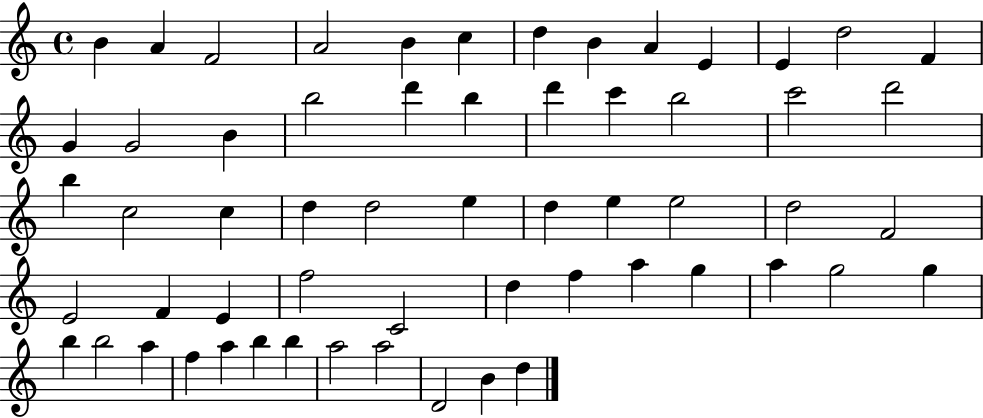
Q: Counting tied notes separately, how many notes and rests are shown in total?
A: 59